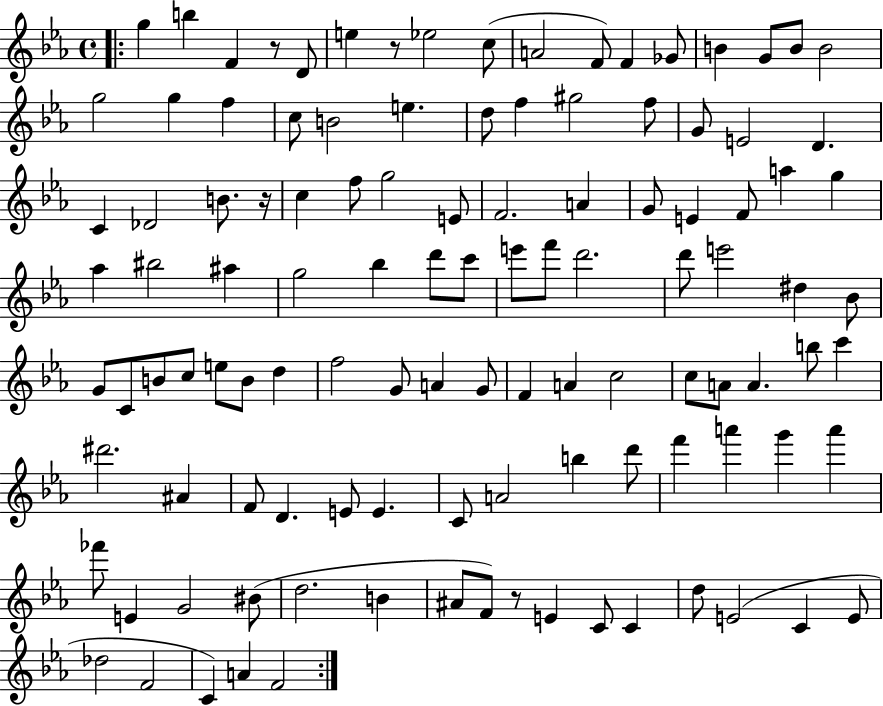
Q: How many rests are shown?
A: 4